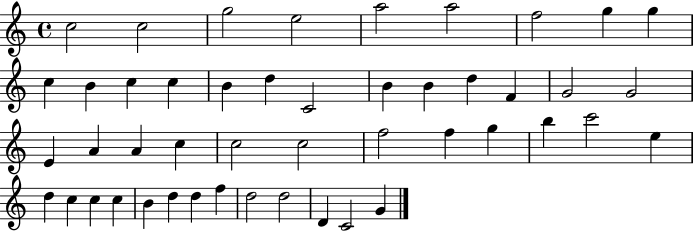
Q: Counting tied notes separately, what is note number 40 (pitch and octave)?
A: D5